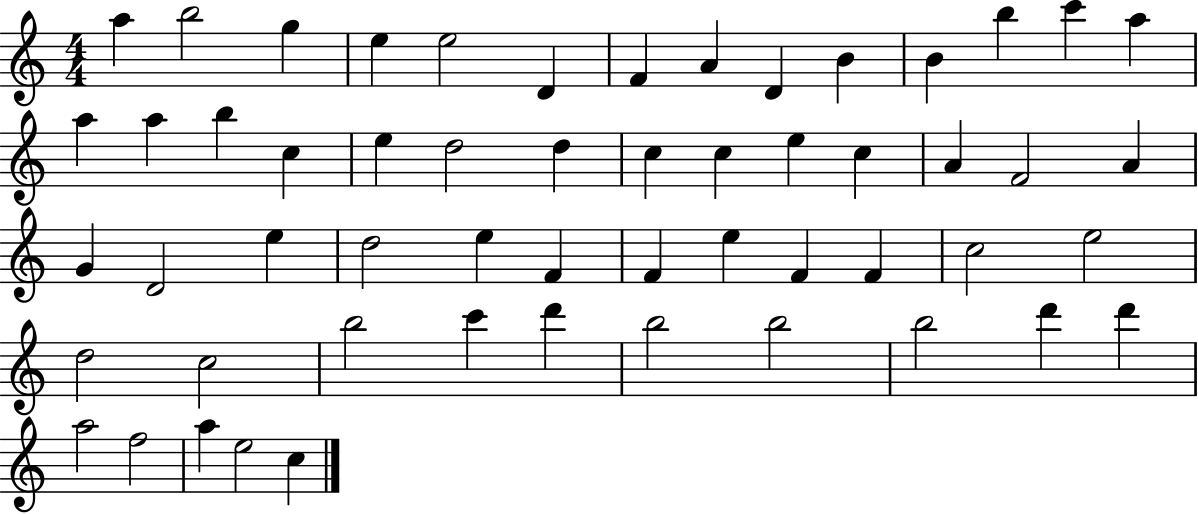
X:1
T:
M:4/4
L:1/8
K:C
a2 b4 g2 | e2 e4 D2 | F2 A2 D2 B2 | B2 b2 c'2 a2 |
a2 a2 b2 c2 | e2 d4 d2 | c2 c2 e2 c2 | A2 F4 A2 |
G2 D4 e2 | d4 e2 F2 | F2 e2 F2 F2 | c4 e4 |
d4 c4 | b4 c'2 d'2 | b4 b4 | b4 d'2 d'2 |
a4 f4 | a2 e4 c2 |]